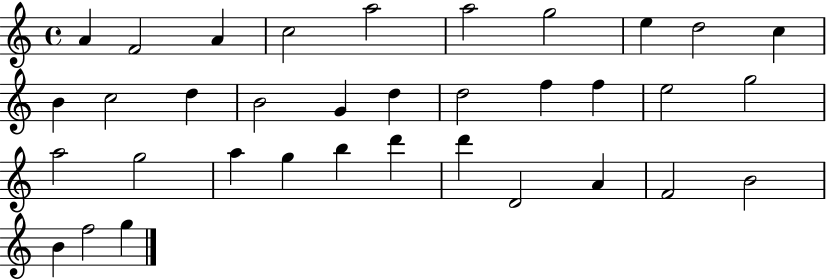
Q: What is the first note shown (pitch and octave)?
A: A4